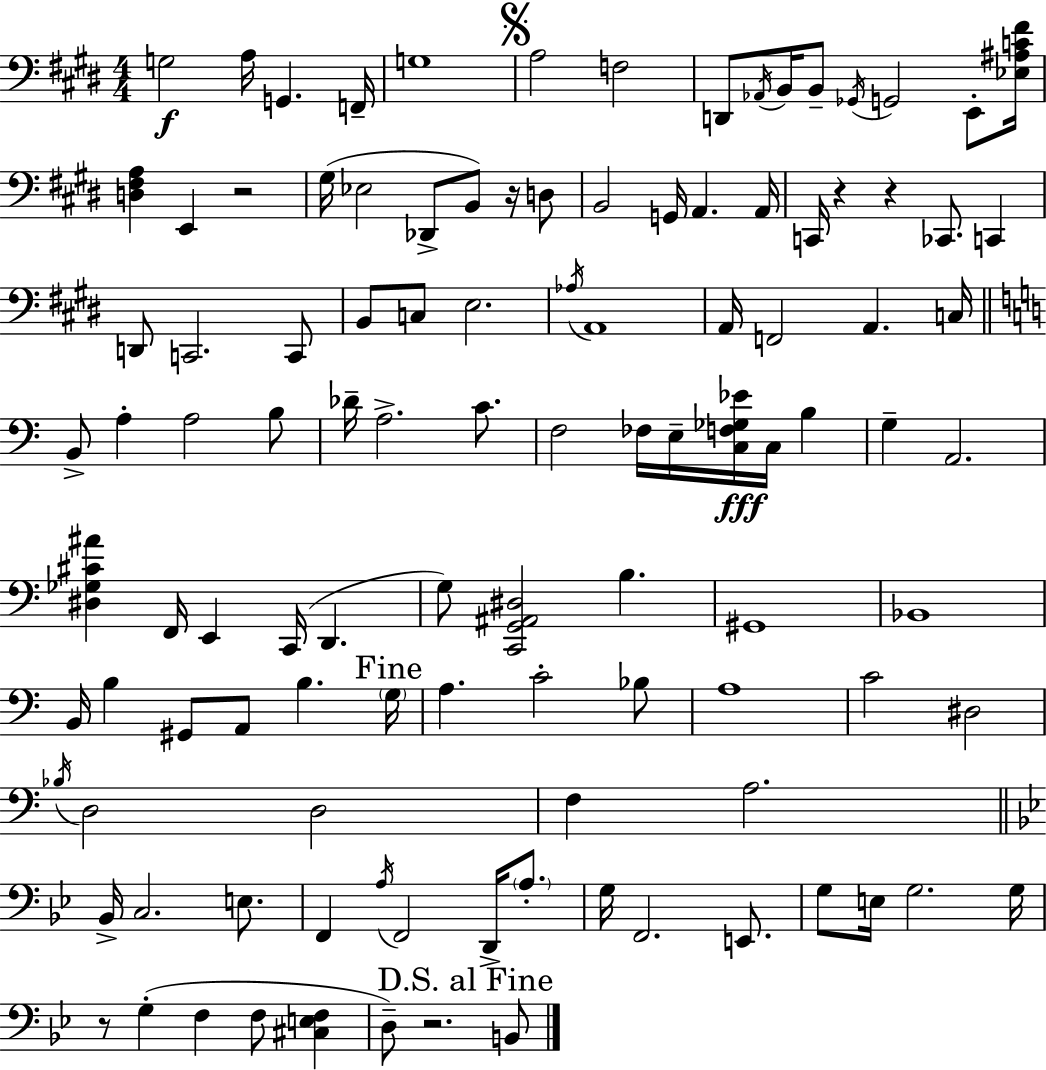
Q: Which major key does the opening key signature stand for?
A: E major